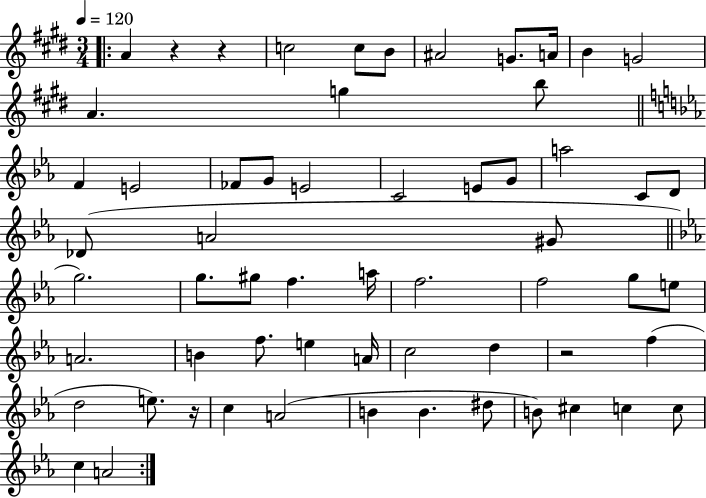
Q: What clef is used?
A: treble